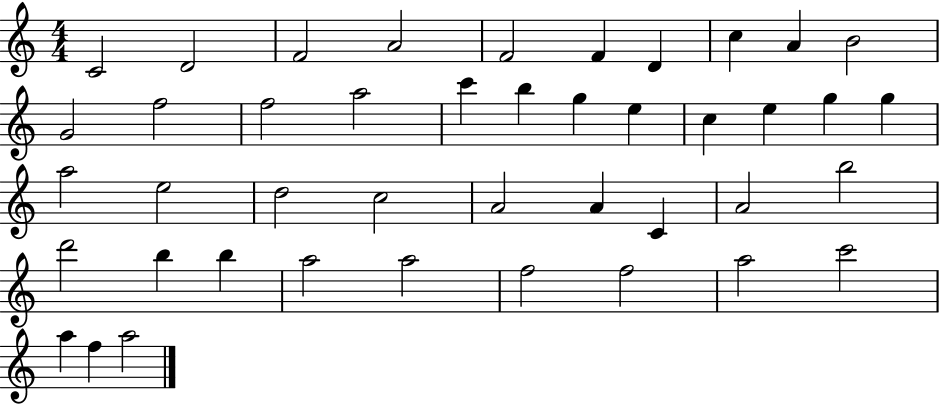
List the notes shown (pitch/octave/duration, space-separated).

C4/h D4/h F4/h A4/h F4/h F4/q D4/q C5/q A4/q B4/h G4/h F5/h F5/h A5/h C6/q B5/q G5/q E5/q C5/q E5/q G5/q G5/q A5/h E5/h D5/h C5/h A4/h A4/q C4/q A4/h B5/h D6/h B5/q B5/q A5/h A5/h F5/h F5/h A5/h C6/h A5/q F5/q A5/h